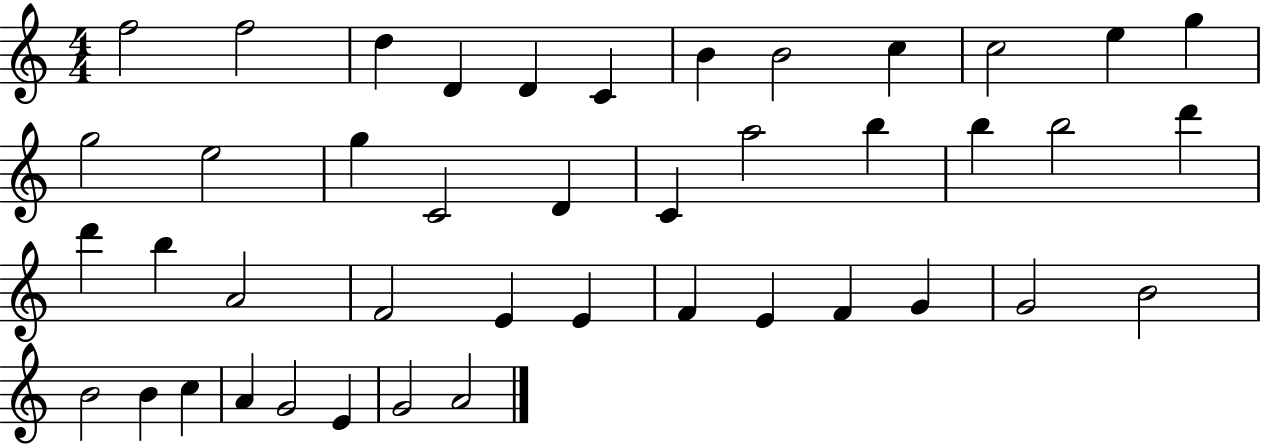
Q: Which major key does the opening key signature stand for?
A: C major